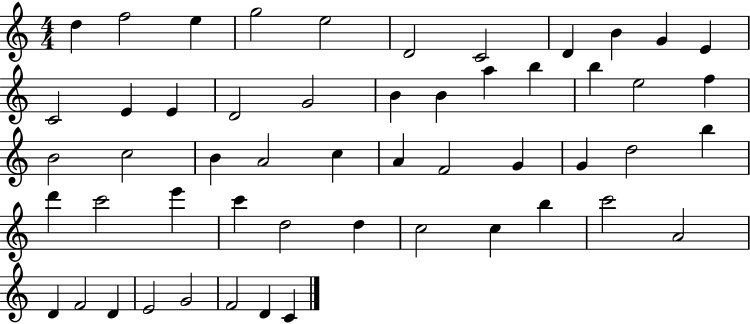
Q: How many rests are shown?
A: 0